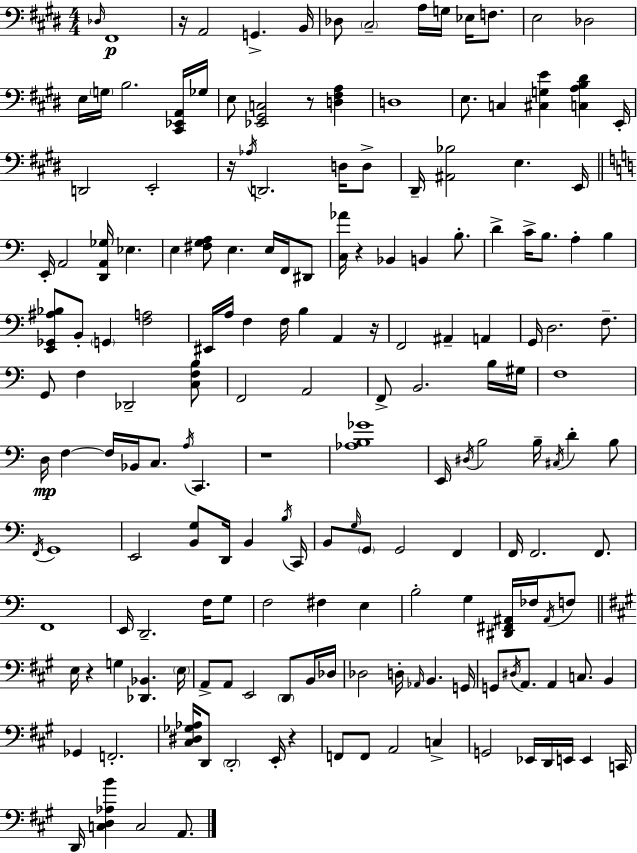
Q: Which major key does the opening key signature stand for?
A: E major